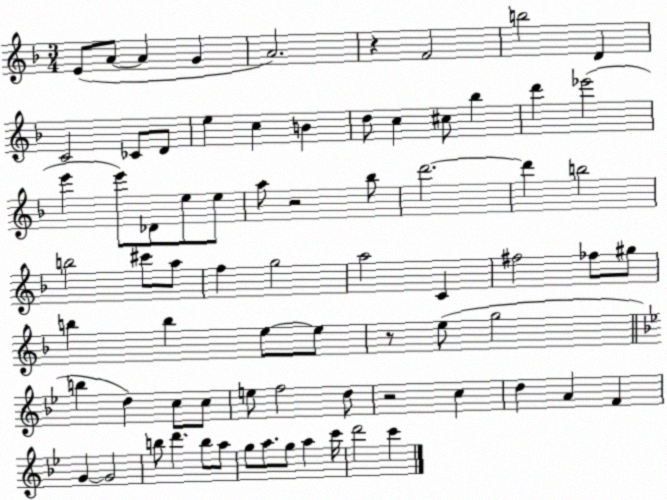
X:1
T:
M:3/4
L:1/8
K:F
(E A- A2 G2 | A6) | z2 F4 | =b4 D2 |
C4 _C D | e2 c2 =B2 | d c2 ^c b2 | d'2 (_e'4 |
e'2 e') _D e e | a z4 b | d'6- | d'2 =b4 |
=b4 ^c' a | f2 g4 | a4 C2 | ^f4 _f ^g |
=b2 =b2 e- e | z (e g4 ||
K:Bb
=b2 d2) c c | =e f4 d | z4 c2 | d2 A2 F2 |
G2- G4 | =b d'3 =b a | g a3/2 g a2 c'/2 | d'4 c'2 |]